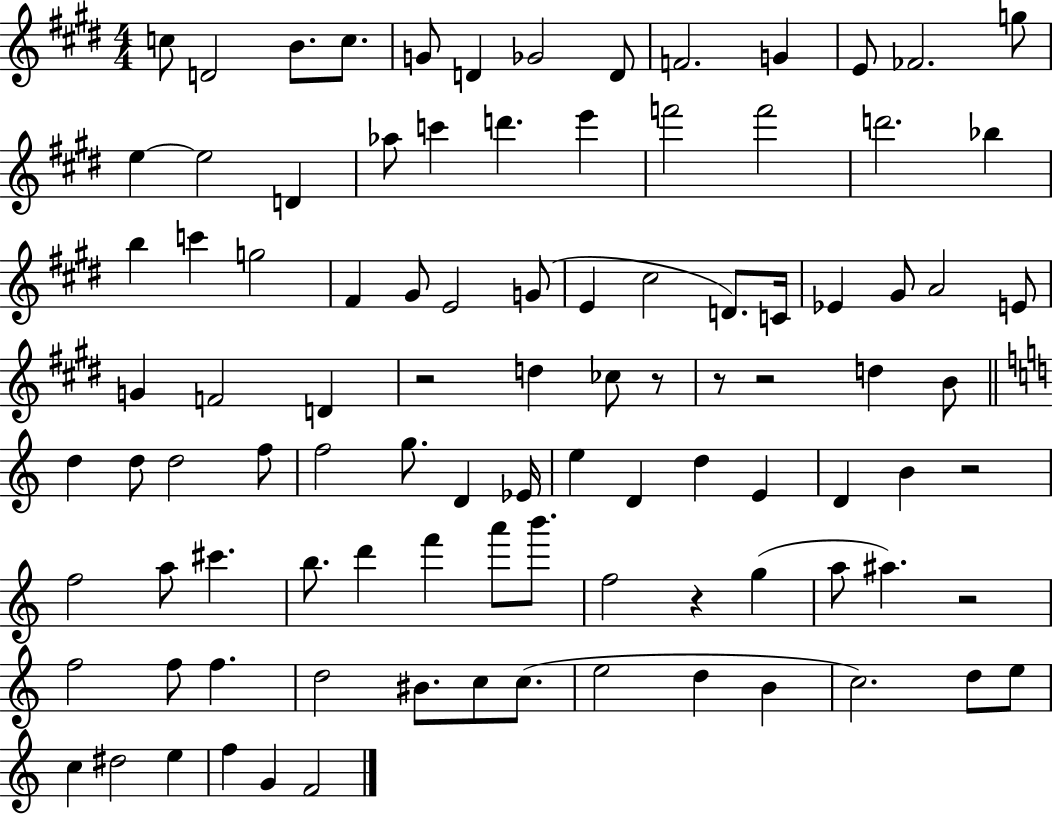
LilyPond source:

{
  \clef treble
  \numericTimeSignature
  \time 4/4
  \key e \major
  c''8 d'2 b'8. c''8. | g'8 d'4 ges'2 d'8 | f'2. g'4 | e'8 fes'2. g''8 | \break e''4~ e''2 d'4 | aes''8 c'''4 d'''4. e'''4 | f'''2 f'''2 | d'''2. bes''4 | \break b''4 c'''4 g''2 | fis'4 gis'8 e'2 g'8( | e'4 cis''2 d'8.) c'16 | ees'4 gis'8 a'2 e'8 | \break g'4 f'2 d'4 | r2 d''4 ces''8 r8 | r8 r2 d''4 b'8 | \bar "||" \break \key c \major d''4 d''8 d''2 f''8 | f''2 g''8. d'4 ees'16 | e''4 d'4 d''4 e'4 | d'4 b'4 r2 | \break f''2 a''8 cis'''4. | b''8. d'''4 f'''4 a'''8 b'''8. | f''2 r4 g''4( | a''8 ais''4.) r2 | \break f''2 f''8 f''4. | d''2 bis'8. c''8 c''8.( | e''2 d''4 b'4 | c''2.) d''8 e''8 | \break c''4 dis''2 e''4 | f''4 g'4 f'2 | \bar "|."
}